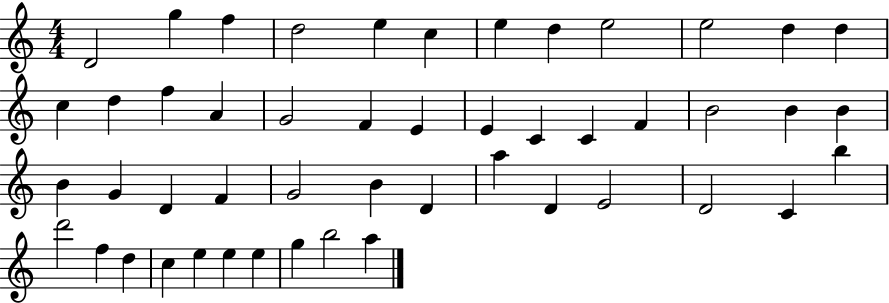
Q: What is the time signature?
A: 4/4